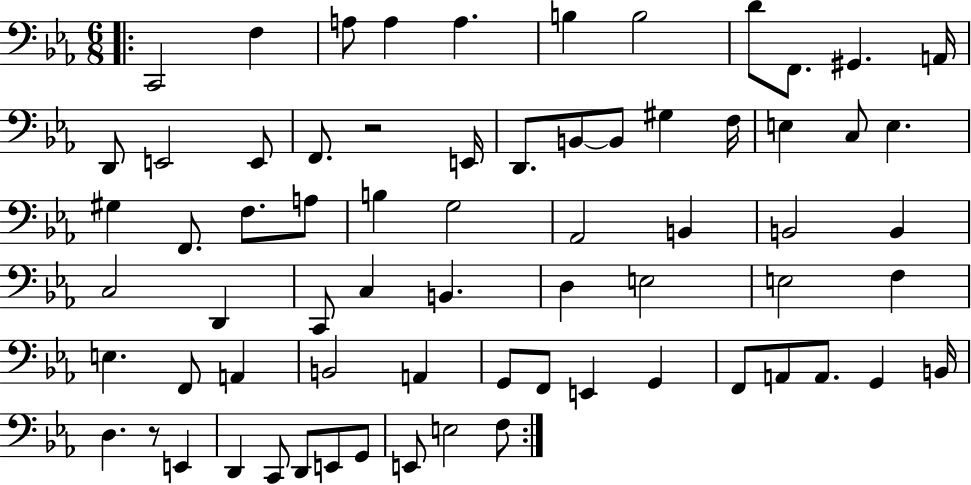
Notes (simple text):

C2/h F3/q A3/e A3/q A3/q. B3/q B3/h D4/e F2/e. G#2/q. A2/s D2/e E2/h E2/e F2/e. R/h E2/s D2/e. B2/e B2/e G#3/q F3/s E3/q C3/e E3/q. G#3/q F2/e. F3/e. A3/e B3/q G3/h Ab2/h B2/q B2/h B2/q C3/h D2/q C2/e C3/q B2/q. D3/q E3/h E3/h F3/q E3/q. F2/e A2/q B2/h A2/q G2/e F2/e E2/q G2/q F2/e A2/e A2/e. G2/q B2/s D3/q. R/e E2/q D2/q C2/e D2/e E2/e G2/e E2/e E3/h F3/e